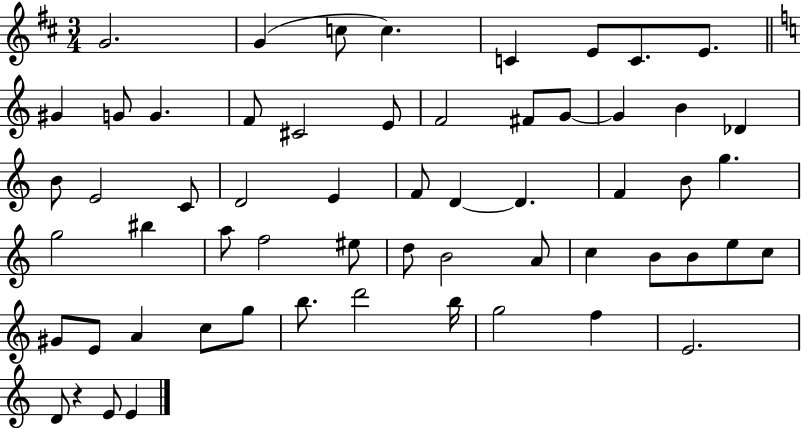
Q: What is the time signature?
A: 3/4